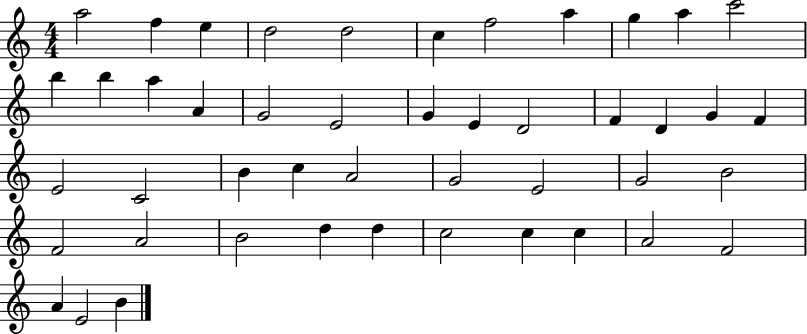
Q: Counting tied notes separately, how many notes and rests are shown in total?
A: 46